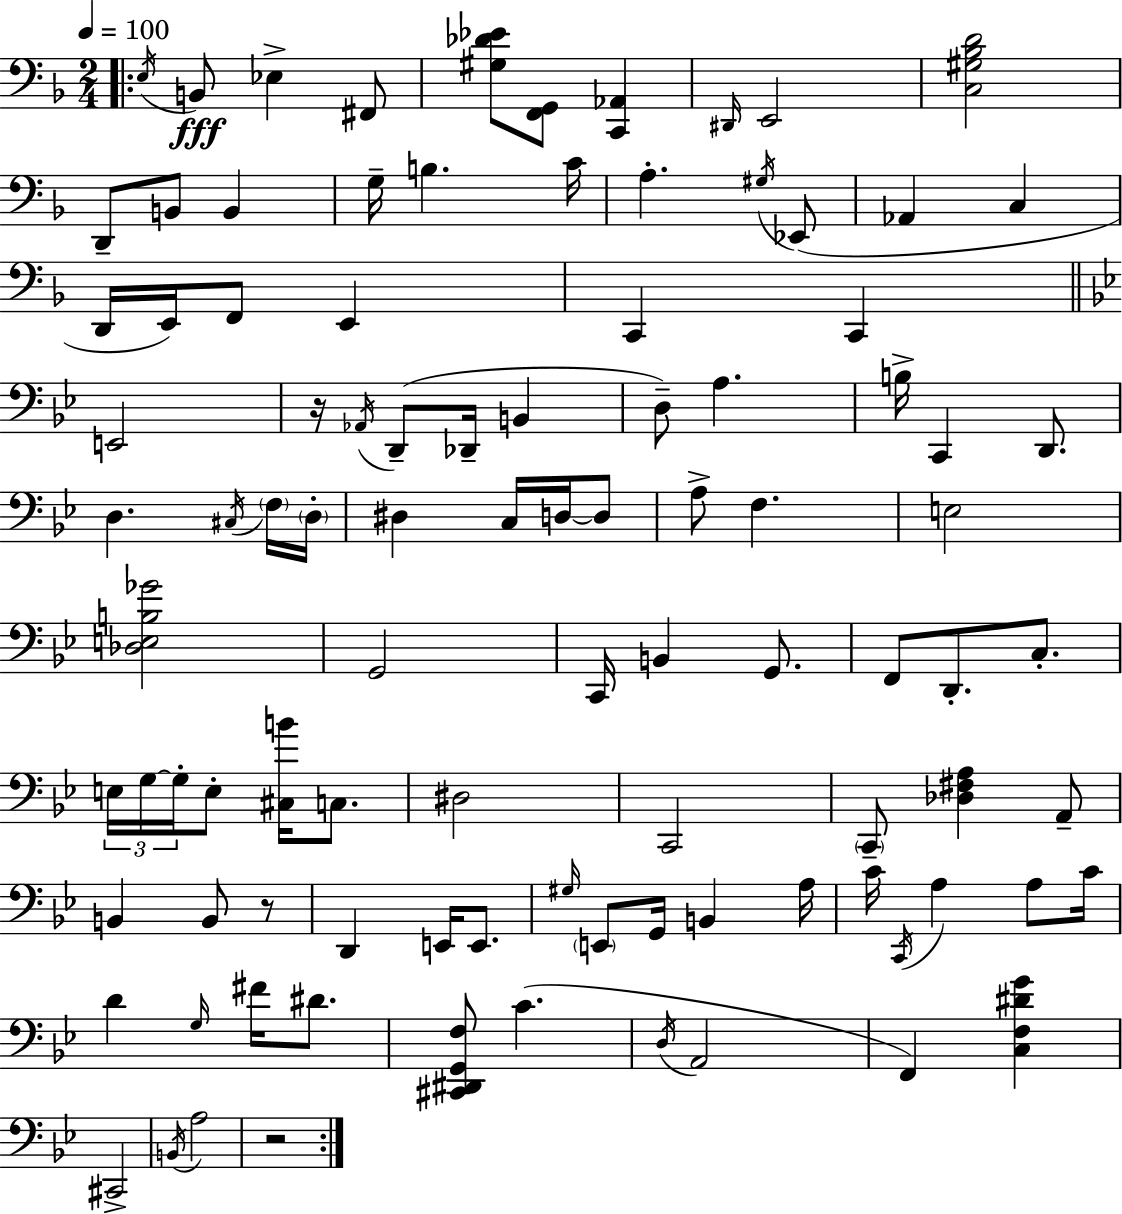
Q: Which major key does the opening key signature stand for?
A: F major